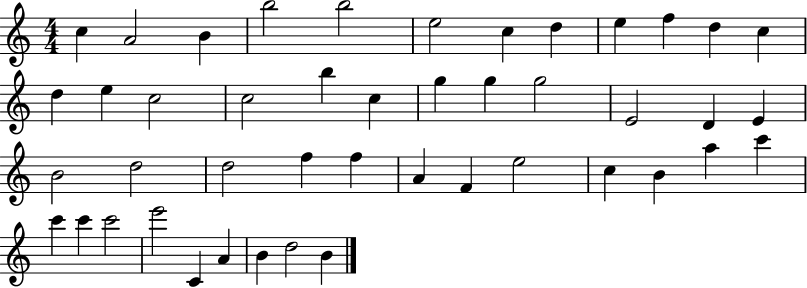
C5/q A4/h B4/q B5/h B5/h E5/h C5/q D5/q E5/q F5/q D5/q C5/q D5/q E5/q C5/h C5/h B5/q C5/q G5/q G5/q G5/h E4/h D4/q E4/q B4/h D5/h D5/h F5/q F5/q A4/q F4/q E5/h C5/q B4/q A5/q C6/q C6/q C6/q C6/h E6/h C4/q A4/q B4/q D5/h B4/q